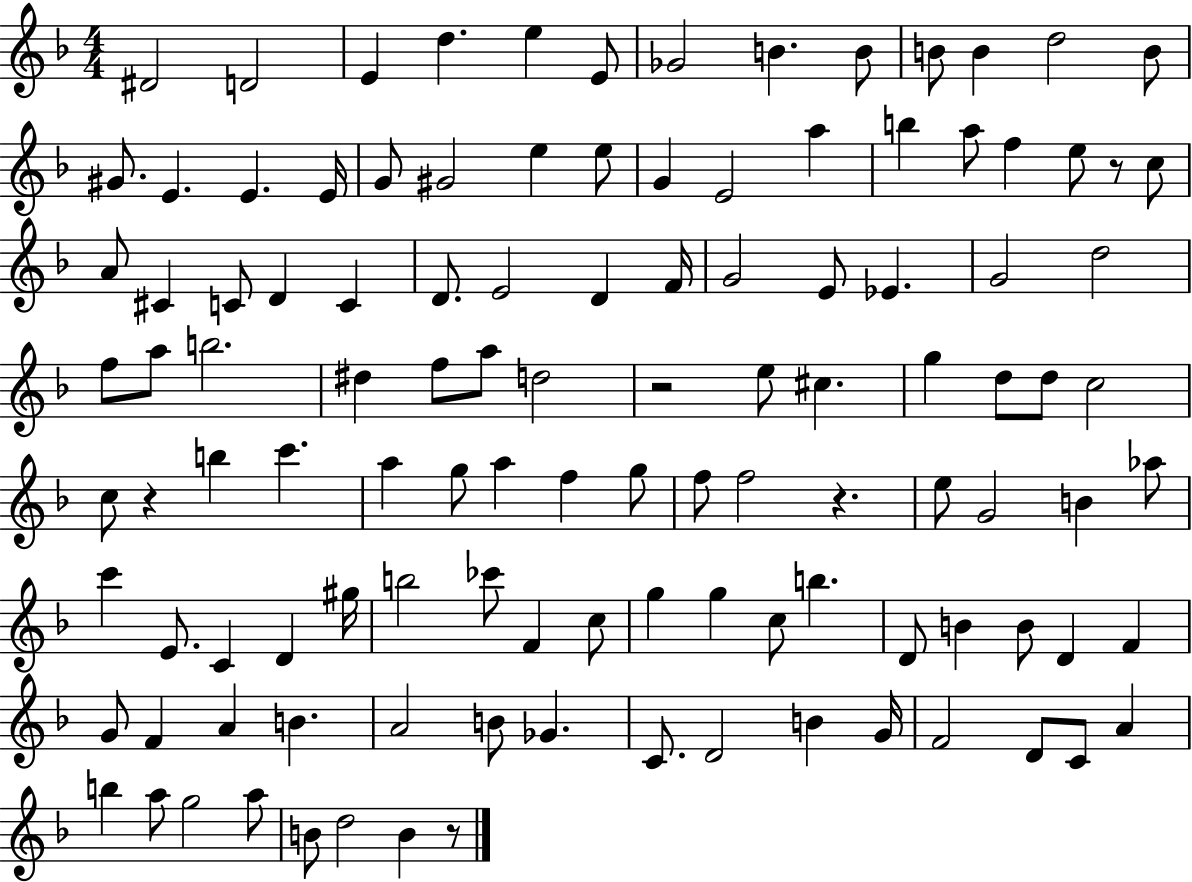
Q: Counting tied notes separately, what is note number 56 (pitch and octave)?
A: C5